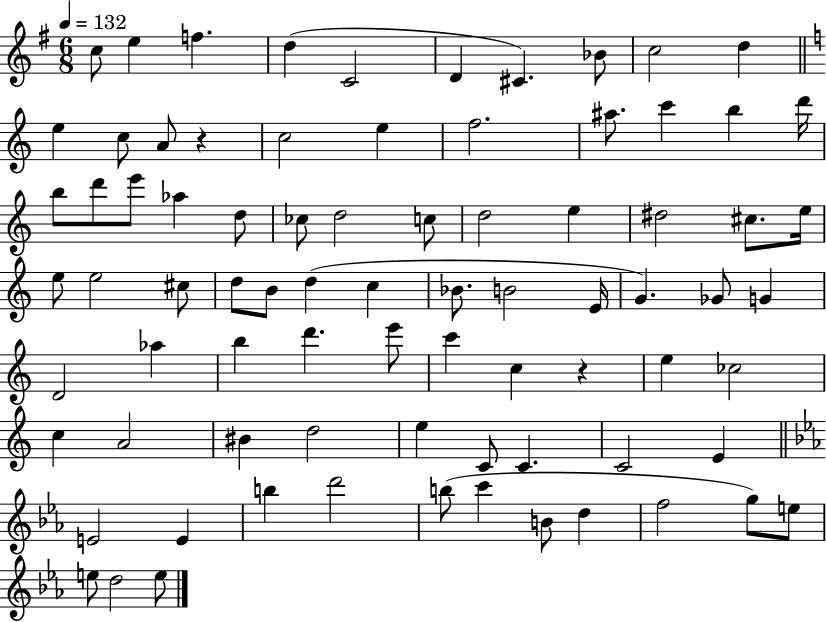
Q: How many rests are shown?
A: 2